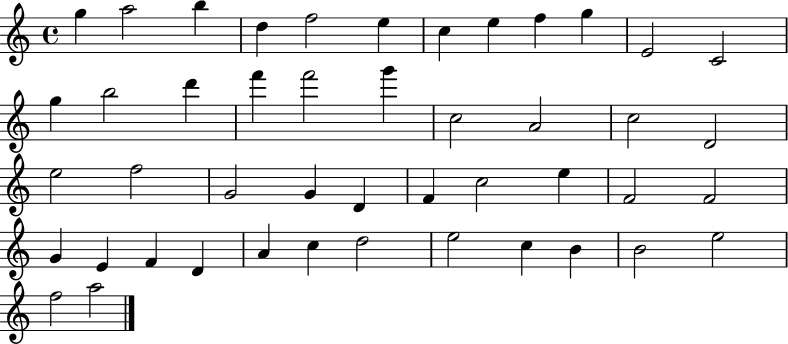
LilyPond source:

{
  \clef treble
  \time 4/4
  \defaultTimeSignature
  \key c \major
  g''4 a''2 b''4 | d''4 f''2 e''4 | c''4 e''4 f''4 g''4 | e'2 c'2 | \break g''4 b''2 d'''4 | f'''4 f'''2 g'''4 | c''2 a'2 | c''2 d'2 | \break e''2 f''2 | g'2 g'4 d'4 | f'4 c''2 e''4 | f'2 f'2 | \break g'4 e'4 f'4 d'4 | a'4 c''4 d''2 | e''2 c''4 b'4 | b'2 e''2 | \break f''2 a''2 | \bar "|."
}